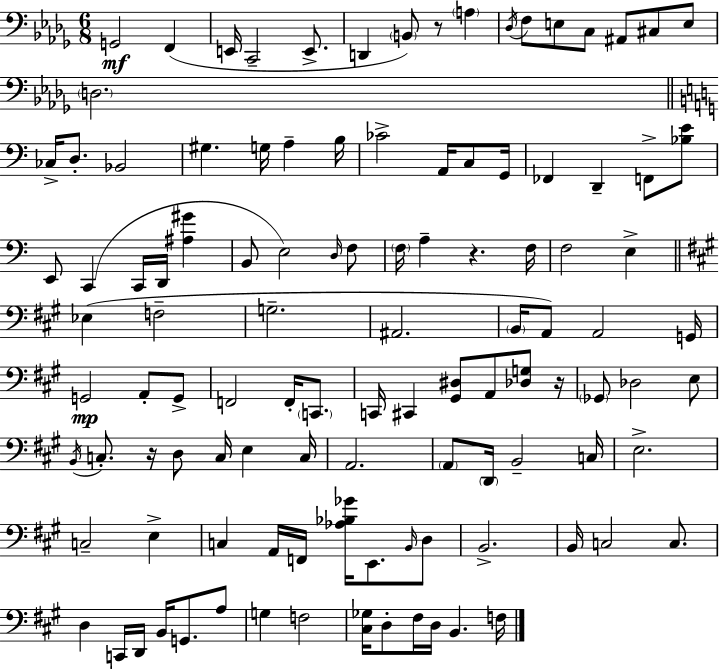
X:1
T:
M:6/8
L:1/8
K:Bbm clef=bass
!mf!=G,,4 (F,,2 | =E,,/2 !tenuto!C,,4 !accent!=E,,3/2 | =D,,2 =B,,) z =A,2 | {/D,/2} F, =E, C, ^A,, ^C, =E, |
=D,6 ||
K:C clef=bass
!accent!_C,/2 .D,3/2 _B,,4 | ^G,3 =G,/2 !tenuto!A,2 B,/2 | !accent!_C4 A,,/2 =C, G,,/2 | _F,,2 !tenuto!D,,2 !accent!=F,, [_B,E] |
E,, (C,,2 C,,/2 D,,/2 [^A,^G]2 | B,, E,4) {D,/2} F, | F,/2 !tenuto!A,2 z3 F,/2 | F,4 !accent!E,2 ||
K:A clef=bass
(_E,2 !tenuto!=F,4 | !tenuto!=G,6 | ^A,,6 | B,,/2 A,,) A,,4 =G,,/2 |
!mp!=G,,4 .A,, !accent!=G,, | =F,,4 .=F,,/2 =C,,3/2 | =C,,/2 ^C,,2 [G,,^D,] A,, [_D,=G,] z/2 | _G,, _D,4 E, |
{/B,,/2} .=C,3/2 z/2 D, =C,/2 E,2 =C,/2 | A,,6 | A,, D,,/2 !tenuto!B,,4 =C,/2 | !accent!E,6 |
!tenuto!=C,4 !accent!E,2 | =C,2 A,,/2 =F,,/2 [_A,_B,_G]/2 E,,3/2 {=B,,/2} D, | !accent!B,,6 | B,,/2 =C,4 =C,3/2 |
D,2 =C,,/2 D,,/2 B,,/2 =G,,3/2 A, | =G,2 =F,4 | [C,_G,]/2 .D, F,/2 D,/2 B,,3 =F,/2 |]